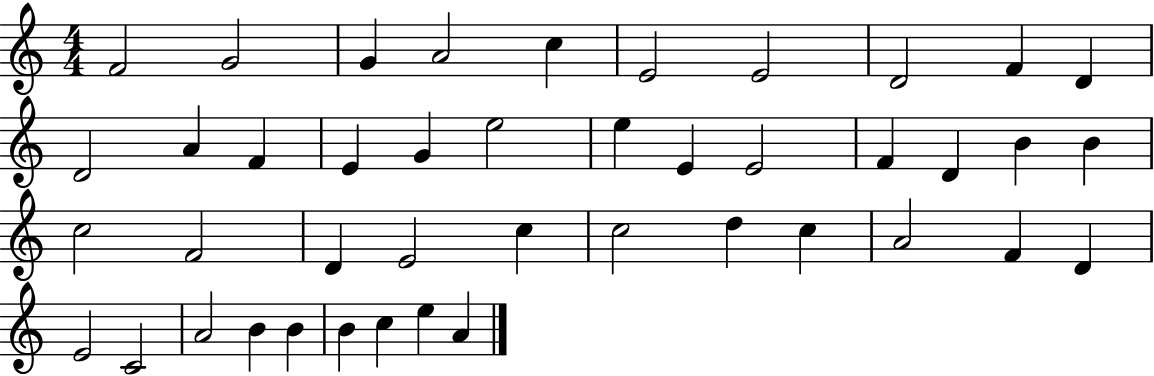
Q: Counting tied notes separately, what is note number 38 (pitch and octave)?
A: B4